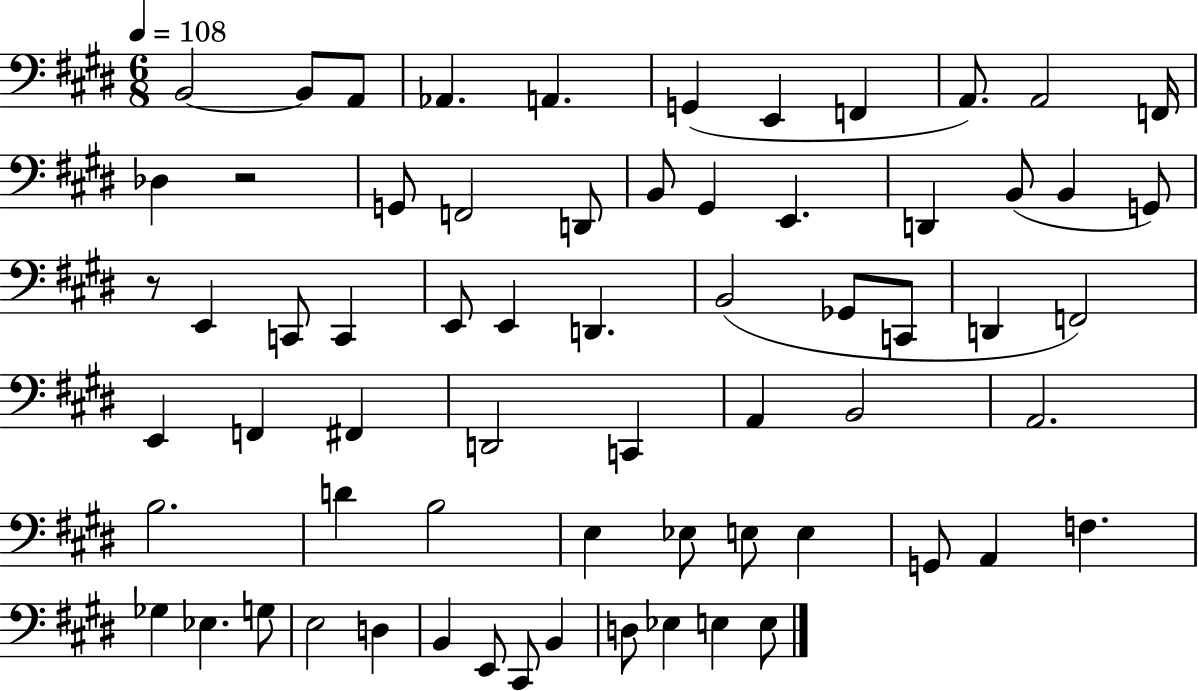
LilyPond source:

{
  \clef bass
  \numericTimeSignature
  \time 6/8
  \key e \major
  \tempo 4 = 108
  b,2~ b,8 a,8 | aes,4. a,4. | g,4( e,4 f,4 | a,8.) a,2 f,16 | \break des4 r2 | g,8 f,2 d,8 | b,8 gis,4 e,4. | d,4 b,8( b,4 g,8) | \break r8 e,4 c,8 c,4 | e,8 e,4 d,4. | b,2( ges,8 c,8 | d,4 f,2) | \break e,4 f,4 fis,4 | d,2 c,4 | a,4 b,2 | a,2. | \break b2. | d'4 b2 | e4 ees8 e8 e4 | g,8 a,4 f4. | \break ges4 ees4. g8 | e2 d4 | b,4 e,8 cis,8 b,4 | d8 ees4 e4 e8 | \break \bar "|."
}